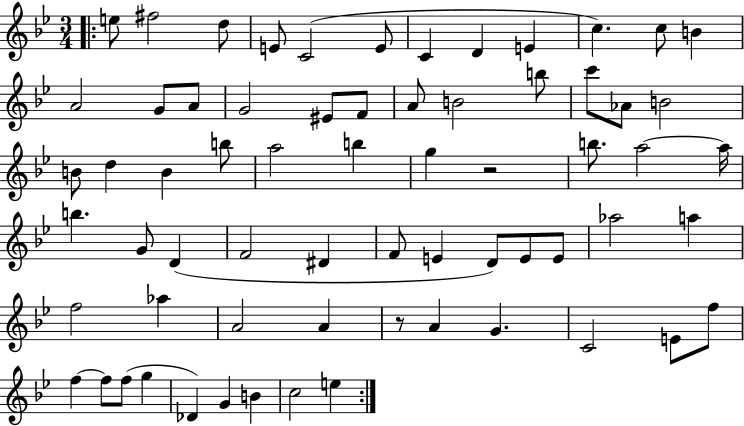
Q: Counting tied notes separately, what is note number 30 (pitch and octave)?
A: B5